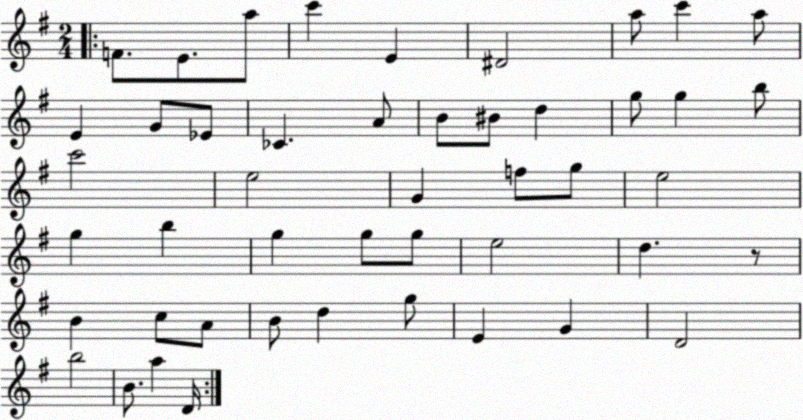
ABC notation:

X:1
T:
M:2/4
L:1/8
K:G
|: =F3/2 E3/2 a | c'2 E2 | ^D4 | a c'2 a |
E2 G _E | _C3 A | B ^B d2 | g g2 b |
c'4 | e4 | G2 =f g | e4 |
g2 b2 | g2 g g | e4 | d3 z |
B2 c A | B d2 g | E2 G2 | D4 |
b4 | B3/2 a2 D/2 :|